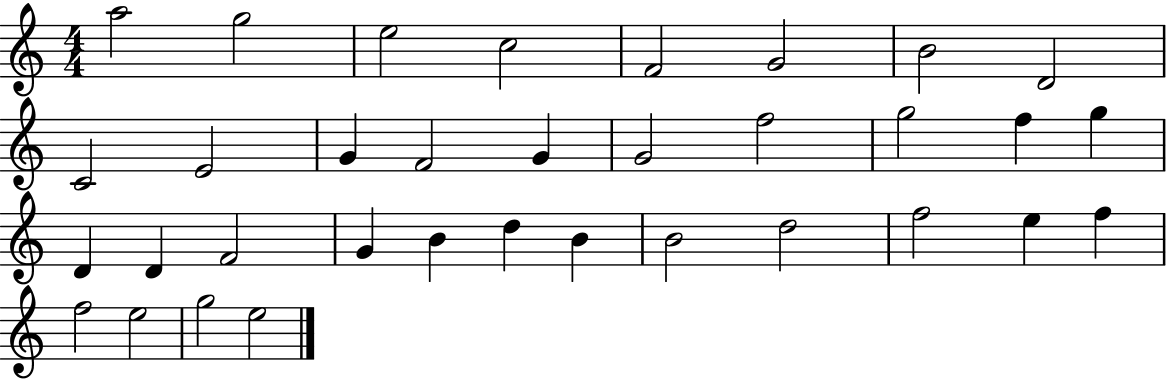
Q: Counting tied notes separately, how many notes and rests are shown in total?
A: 34